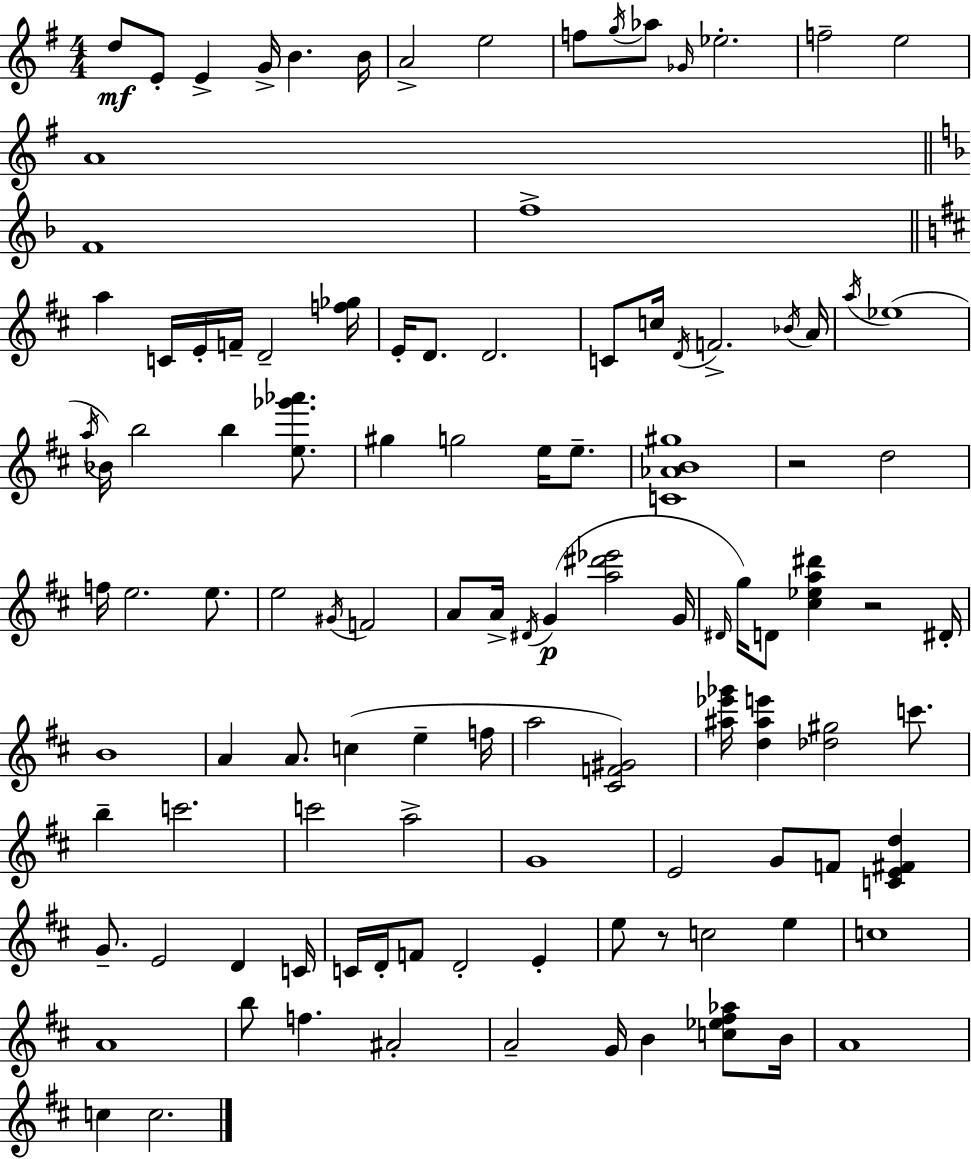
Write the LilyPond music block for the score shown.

{
  \clef treble
  \numericTimeSignature
  \time 4/4
  \key e \minor
  d''8\mf e'8-. e'4-> g'16-> b'4. b'16 | a'2-> e''2 | f''8 \acciaccatura { g''16 } aes''8 \grace { ges'16 } ees''2.-. | f''2-- e''2 | \break a'1 | \bar "||" \break \key d \minor f'1 | f''1-> | \bar "||" \break \key d \major a''4 c'16 e'16-. f'16-- d'2-- <f'' ges''>16 | e'16-. d'8. d'2. | c'8 c''16 \acciaccatura { d'16 } f'2.-> \acciaccatura { bes'16 } a'16 | \acciaccatura { a''16 } ees''1( | \break \acciaccatura { a''16 } bes'16) b''2 b''4 <e'' ges''' aes'''>8. | gis''4 g''2 e''16 e''8.-- | <c' aes' b' gis''>1 | r2 d''2 | \break f''16 e''2. e''8. | e''2 \acciaccatura { gis'16 } f'2 | a'8 a'16-> \acciaccatura { dis'16 } g'4(\p <a'' dis''' ees'''>2 g'16 | \grace { dis'16 } g''16) d'8 <cis'' ees'' a'' dis'''>4 r2 dis'16-. | \break b'1 | a'4 a'8. c''4( e''4-- f''16 | a''2 <cis' f' gis'>2) | <ais'' ees''' ges'''>16 <d'' ais'' e'''>4 <des'' gis''>2 c'''8. | \break b''4-- c'''2. | c'''2 a''2-> | g'1 | e'2 g'8 f'8 <c' e' fis' d''>4 | \break g'8.-- e'2 d'4 c'16 | c'16 d'16-. f'8 d'2-. e'4-. | e''8 r8 c''2 e''4 | c''1 | \break a'1 | b''8 f''4. ais'2-. | a'2-- g'16 b'4 <c'' ees'' fis'' aes''>8 b'16 | a'1 | \break c''4 c''2. | \bar "|."
}